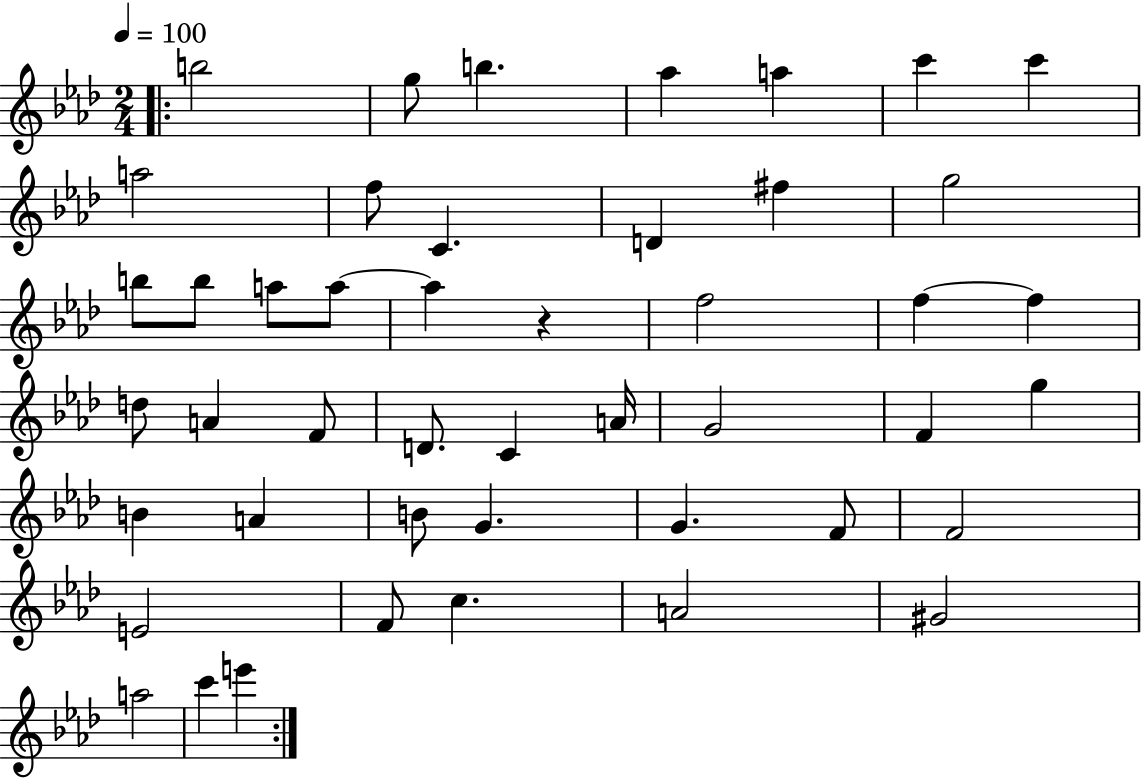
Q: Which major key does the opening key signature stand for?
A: Ab major